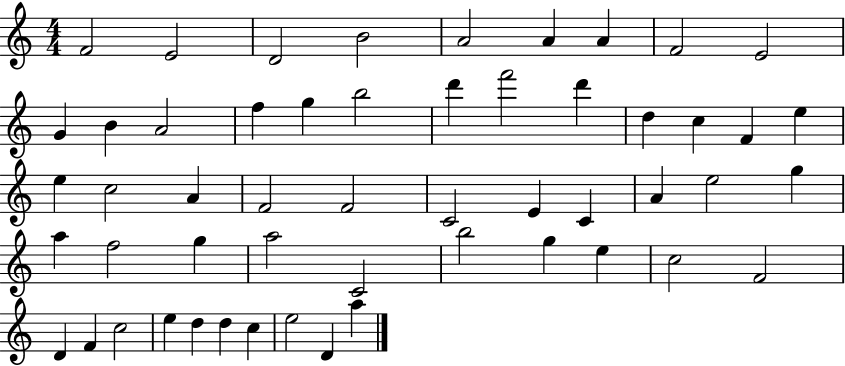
F4/h E4/h D4/h B4/h A4/h A4/q A4/q F4/h E4/h G4/q B4/q A4/h F5/q G5/q B5/h D6/q F6/h D6/q D5/q C5/q F4/q E5/q E5/q C5/h A4/q F4/h F4/h C4/h E4/q C4/q A4/q E5/h G5/q A5/q F5/h G5/q A5/h C4/h B5/h G5/q E5/q C5/h F4/h D4/q F4/q C5/h E5/q D5/q D5/q C5/q E5/h D4/q A5/q